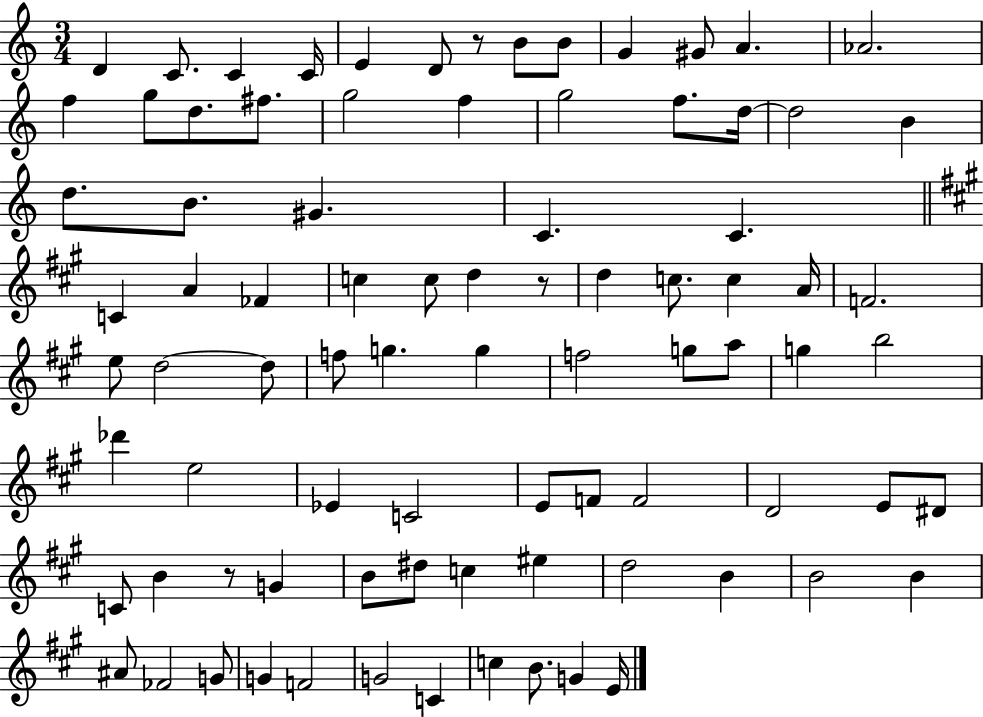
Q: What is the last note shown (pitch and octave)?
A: E4